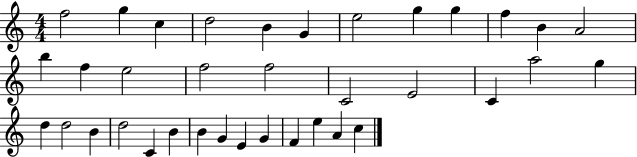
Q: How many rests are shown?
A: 0